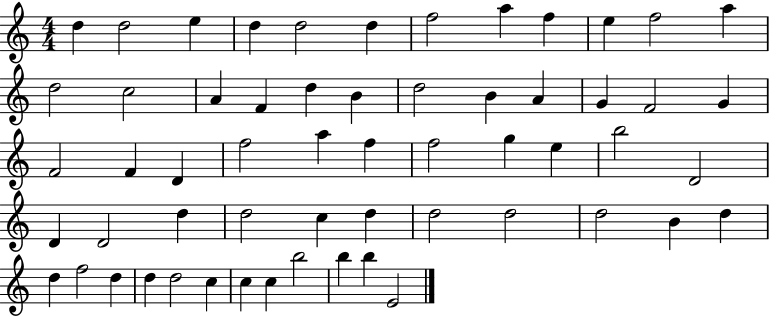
{
  \clef treble
  \numericTimeSignature
  \time 4/4
  \key c \major
  d''4 d''2 e''4 | d''4 d''2 d''4 | f''2 a''4 f''4 | e''4 f''2 a''4 | \break d''2 c''2 | a'4 f'4 d''4 b'4 | d''2 b'4 a'4 | g'4 f'2 g'4 | \break f'2 f'4 d'4 | f''2 a''4 f''4 | f''2 g''4 e''4 | b''2 d'2 | \break d'4 d'2 d''4 | d''2 c''4 d''4 | d''2 d''2 | d''2 b'4 d''4 | \break d''4 f''2 d''4 | d''4 d''2 c''4 | c''4 c''4 b''2 | b''4 b''4 e'2 | \break \bar "|."
}